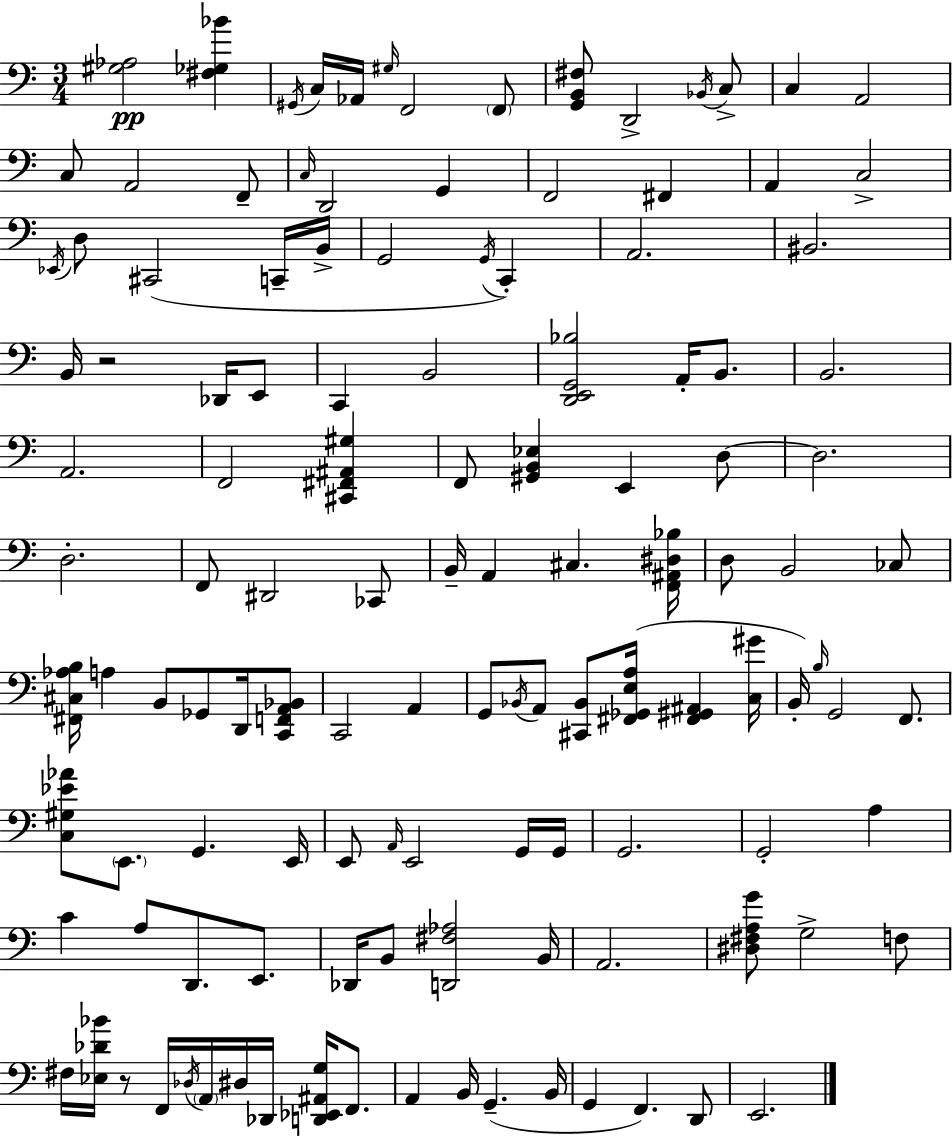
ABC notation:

X:1
T:
M:3/4
L:1/8
K:C clef=bass
!pp![^G,_A,]4 [^F,_G,_B]2 | {/^G,,/2} C,/2 _A,,/2 {^G,/2} F,,4 F,, | [G,,B,,^F,] !accent!D,,4 {/_B,,/2} !accent!C, | C,2 A,,4 |
C, A,,4 !tenuto!F,, | {C,/2} D,,4 G,,2 | F,,4 ^F,,2 | A,,2 !accent!C,4 |
{/_E,,/2} D, (^C,,4 !tenuto!=C,,/2 !accent!B,,/2 | G,,4 {/G,,/2} .C,,2) | A,,6 | ^B,,6 |
B,,/2 z4 _D,,/2 E,, | C,,2 B,,4 | [D,,E,,G,,_B,]4 .A,,/2 =B,,3/2 | B,,6 |
A,,6 | F,,4 [^C,,^F,,^A,,^G,]2 | F,, [^G,,B,,_E,]2 =E,,2 D,- | D,6 |
.D,6 | F,, ^D,,4 _C,, | !tenuto!B,,/2 A,,2 ^C,3 [F,,^A,,^D,_B,]/2 | D, B,,4 _C, |
[^F,,^C,_A,B,]/2 =A,2 B,, _G,, D,,/2 [=C,,=F,,=A,,_B,,] | C,,4 A,,2 | G,, {/_B,,/2} A,, [^C,,_B,,] ([^F,,_G,,E,A,]/2 [^F,,^G,,^A,,]2 [=C,^G]/2 | .B,,/2) {B,/2} G,,4 F,,3/2 |
[C,^G,_E_A] =E,,3/2 =G,,3 =E,,/2 | E,, {A,,/2} E,,4 G,,/2 G,,/2 | G,,6 | .G,,4 A,2 |
C2 A, D,,3/2 E,,3/2 | _D,,/2 B,, [=D,,^F,_A,]4 B,,/2 | A,,6 | [^D,^F,A,G] !accent!G,4 =F, |
^F,/2 [_E,_D_B]/2 z =F,,/2 {/_D,/2} A,,/2 ^D,/2 _D,,/2 [=D,,_E,,^A,,G,]/2 =F,,3/2 | A,,2 B,,/2 (!tenuto!G,,3 B,,/2 | G,,2 F,,3) D,, | E,,6 |]